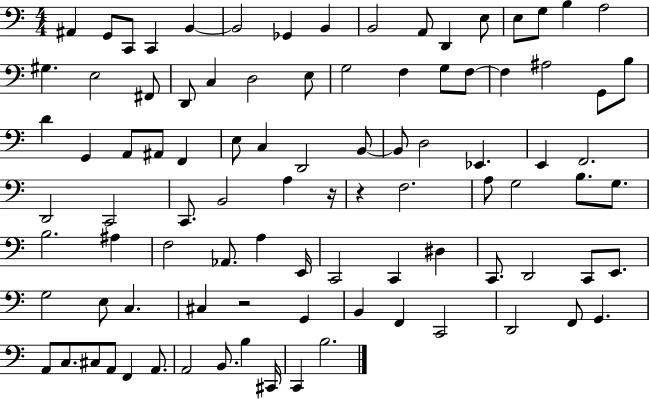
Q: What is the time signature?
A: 4/4